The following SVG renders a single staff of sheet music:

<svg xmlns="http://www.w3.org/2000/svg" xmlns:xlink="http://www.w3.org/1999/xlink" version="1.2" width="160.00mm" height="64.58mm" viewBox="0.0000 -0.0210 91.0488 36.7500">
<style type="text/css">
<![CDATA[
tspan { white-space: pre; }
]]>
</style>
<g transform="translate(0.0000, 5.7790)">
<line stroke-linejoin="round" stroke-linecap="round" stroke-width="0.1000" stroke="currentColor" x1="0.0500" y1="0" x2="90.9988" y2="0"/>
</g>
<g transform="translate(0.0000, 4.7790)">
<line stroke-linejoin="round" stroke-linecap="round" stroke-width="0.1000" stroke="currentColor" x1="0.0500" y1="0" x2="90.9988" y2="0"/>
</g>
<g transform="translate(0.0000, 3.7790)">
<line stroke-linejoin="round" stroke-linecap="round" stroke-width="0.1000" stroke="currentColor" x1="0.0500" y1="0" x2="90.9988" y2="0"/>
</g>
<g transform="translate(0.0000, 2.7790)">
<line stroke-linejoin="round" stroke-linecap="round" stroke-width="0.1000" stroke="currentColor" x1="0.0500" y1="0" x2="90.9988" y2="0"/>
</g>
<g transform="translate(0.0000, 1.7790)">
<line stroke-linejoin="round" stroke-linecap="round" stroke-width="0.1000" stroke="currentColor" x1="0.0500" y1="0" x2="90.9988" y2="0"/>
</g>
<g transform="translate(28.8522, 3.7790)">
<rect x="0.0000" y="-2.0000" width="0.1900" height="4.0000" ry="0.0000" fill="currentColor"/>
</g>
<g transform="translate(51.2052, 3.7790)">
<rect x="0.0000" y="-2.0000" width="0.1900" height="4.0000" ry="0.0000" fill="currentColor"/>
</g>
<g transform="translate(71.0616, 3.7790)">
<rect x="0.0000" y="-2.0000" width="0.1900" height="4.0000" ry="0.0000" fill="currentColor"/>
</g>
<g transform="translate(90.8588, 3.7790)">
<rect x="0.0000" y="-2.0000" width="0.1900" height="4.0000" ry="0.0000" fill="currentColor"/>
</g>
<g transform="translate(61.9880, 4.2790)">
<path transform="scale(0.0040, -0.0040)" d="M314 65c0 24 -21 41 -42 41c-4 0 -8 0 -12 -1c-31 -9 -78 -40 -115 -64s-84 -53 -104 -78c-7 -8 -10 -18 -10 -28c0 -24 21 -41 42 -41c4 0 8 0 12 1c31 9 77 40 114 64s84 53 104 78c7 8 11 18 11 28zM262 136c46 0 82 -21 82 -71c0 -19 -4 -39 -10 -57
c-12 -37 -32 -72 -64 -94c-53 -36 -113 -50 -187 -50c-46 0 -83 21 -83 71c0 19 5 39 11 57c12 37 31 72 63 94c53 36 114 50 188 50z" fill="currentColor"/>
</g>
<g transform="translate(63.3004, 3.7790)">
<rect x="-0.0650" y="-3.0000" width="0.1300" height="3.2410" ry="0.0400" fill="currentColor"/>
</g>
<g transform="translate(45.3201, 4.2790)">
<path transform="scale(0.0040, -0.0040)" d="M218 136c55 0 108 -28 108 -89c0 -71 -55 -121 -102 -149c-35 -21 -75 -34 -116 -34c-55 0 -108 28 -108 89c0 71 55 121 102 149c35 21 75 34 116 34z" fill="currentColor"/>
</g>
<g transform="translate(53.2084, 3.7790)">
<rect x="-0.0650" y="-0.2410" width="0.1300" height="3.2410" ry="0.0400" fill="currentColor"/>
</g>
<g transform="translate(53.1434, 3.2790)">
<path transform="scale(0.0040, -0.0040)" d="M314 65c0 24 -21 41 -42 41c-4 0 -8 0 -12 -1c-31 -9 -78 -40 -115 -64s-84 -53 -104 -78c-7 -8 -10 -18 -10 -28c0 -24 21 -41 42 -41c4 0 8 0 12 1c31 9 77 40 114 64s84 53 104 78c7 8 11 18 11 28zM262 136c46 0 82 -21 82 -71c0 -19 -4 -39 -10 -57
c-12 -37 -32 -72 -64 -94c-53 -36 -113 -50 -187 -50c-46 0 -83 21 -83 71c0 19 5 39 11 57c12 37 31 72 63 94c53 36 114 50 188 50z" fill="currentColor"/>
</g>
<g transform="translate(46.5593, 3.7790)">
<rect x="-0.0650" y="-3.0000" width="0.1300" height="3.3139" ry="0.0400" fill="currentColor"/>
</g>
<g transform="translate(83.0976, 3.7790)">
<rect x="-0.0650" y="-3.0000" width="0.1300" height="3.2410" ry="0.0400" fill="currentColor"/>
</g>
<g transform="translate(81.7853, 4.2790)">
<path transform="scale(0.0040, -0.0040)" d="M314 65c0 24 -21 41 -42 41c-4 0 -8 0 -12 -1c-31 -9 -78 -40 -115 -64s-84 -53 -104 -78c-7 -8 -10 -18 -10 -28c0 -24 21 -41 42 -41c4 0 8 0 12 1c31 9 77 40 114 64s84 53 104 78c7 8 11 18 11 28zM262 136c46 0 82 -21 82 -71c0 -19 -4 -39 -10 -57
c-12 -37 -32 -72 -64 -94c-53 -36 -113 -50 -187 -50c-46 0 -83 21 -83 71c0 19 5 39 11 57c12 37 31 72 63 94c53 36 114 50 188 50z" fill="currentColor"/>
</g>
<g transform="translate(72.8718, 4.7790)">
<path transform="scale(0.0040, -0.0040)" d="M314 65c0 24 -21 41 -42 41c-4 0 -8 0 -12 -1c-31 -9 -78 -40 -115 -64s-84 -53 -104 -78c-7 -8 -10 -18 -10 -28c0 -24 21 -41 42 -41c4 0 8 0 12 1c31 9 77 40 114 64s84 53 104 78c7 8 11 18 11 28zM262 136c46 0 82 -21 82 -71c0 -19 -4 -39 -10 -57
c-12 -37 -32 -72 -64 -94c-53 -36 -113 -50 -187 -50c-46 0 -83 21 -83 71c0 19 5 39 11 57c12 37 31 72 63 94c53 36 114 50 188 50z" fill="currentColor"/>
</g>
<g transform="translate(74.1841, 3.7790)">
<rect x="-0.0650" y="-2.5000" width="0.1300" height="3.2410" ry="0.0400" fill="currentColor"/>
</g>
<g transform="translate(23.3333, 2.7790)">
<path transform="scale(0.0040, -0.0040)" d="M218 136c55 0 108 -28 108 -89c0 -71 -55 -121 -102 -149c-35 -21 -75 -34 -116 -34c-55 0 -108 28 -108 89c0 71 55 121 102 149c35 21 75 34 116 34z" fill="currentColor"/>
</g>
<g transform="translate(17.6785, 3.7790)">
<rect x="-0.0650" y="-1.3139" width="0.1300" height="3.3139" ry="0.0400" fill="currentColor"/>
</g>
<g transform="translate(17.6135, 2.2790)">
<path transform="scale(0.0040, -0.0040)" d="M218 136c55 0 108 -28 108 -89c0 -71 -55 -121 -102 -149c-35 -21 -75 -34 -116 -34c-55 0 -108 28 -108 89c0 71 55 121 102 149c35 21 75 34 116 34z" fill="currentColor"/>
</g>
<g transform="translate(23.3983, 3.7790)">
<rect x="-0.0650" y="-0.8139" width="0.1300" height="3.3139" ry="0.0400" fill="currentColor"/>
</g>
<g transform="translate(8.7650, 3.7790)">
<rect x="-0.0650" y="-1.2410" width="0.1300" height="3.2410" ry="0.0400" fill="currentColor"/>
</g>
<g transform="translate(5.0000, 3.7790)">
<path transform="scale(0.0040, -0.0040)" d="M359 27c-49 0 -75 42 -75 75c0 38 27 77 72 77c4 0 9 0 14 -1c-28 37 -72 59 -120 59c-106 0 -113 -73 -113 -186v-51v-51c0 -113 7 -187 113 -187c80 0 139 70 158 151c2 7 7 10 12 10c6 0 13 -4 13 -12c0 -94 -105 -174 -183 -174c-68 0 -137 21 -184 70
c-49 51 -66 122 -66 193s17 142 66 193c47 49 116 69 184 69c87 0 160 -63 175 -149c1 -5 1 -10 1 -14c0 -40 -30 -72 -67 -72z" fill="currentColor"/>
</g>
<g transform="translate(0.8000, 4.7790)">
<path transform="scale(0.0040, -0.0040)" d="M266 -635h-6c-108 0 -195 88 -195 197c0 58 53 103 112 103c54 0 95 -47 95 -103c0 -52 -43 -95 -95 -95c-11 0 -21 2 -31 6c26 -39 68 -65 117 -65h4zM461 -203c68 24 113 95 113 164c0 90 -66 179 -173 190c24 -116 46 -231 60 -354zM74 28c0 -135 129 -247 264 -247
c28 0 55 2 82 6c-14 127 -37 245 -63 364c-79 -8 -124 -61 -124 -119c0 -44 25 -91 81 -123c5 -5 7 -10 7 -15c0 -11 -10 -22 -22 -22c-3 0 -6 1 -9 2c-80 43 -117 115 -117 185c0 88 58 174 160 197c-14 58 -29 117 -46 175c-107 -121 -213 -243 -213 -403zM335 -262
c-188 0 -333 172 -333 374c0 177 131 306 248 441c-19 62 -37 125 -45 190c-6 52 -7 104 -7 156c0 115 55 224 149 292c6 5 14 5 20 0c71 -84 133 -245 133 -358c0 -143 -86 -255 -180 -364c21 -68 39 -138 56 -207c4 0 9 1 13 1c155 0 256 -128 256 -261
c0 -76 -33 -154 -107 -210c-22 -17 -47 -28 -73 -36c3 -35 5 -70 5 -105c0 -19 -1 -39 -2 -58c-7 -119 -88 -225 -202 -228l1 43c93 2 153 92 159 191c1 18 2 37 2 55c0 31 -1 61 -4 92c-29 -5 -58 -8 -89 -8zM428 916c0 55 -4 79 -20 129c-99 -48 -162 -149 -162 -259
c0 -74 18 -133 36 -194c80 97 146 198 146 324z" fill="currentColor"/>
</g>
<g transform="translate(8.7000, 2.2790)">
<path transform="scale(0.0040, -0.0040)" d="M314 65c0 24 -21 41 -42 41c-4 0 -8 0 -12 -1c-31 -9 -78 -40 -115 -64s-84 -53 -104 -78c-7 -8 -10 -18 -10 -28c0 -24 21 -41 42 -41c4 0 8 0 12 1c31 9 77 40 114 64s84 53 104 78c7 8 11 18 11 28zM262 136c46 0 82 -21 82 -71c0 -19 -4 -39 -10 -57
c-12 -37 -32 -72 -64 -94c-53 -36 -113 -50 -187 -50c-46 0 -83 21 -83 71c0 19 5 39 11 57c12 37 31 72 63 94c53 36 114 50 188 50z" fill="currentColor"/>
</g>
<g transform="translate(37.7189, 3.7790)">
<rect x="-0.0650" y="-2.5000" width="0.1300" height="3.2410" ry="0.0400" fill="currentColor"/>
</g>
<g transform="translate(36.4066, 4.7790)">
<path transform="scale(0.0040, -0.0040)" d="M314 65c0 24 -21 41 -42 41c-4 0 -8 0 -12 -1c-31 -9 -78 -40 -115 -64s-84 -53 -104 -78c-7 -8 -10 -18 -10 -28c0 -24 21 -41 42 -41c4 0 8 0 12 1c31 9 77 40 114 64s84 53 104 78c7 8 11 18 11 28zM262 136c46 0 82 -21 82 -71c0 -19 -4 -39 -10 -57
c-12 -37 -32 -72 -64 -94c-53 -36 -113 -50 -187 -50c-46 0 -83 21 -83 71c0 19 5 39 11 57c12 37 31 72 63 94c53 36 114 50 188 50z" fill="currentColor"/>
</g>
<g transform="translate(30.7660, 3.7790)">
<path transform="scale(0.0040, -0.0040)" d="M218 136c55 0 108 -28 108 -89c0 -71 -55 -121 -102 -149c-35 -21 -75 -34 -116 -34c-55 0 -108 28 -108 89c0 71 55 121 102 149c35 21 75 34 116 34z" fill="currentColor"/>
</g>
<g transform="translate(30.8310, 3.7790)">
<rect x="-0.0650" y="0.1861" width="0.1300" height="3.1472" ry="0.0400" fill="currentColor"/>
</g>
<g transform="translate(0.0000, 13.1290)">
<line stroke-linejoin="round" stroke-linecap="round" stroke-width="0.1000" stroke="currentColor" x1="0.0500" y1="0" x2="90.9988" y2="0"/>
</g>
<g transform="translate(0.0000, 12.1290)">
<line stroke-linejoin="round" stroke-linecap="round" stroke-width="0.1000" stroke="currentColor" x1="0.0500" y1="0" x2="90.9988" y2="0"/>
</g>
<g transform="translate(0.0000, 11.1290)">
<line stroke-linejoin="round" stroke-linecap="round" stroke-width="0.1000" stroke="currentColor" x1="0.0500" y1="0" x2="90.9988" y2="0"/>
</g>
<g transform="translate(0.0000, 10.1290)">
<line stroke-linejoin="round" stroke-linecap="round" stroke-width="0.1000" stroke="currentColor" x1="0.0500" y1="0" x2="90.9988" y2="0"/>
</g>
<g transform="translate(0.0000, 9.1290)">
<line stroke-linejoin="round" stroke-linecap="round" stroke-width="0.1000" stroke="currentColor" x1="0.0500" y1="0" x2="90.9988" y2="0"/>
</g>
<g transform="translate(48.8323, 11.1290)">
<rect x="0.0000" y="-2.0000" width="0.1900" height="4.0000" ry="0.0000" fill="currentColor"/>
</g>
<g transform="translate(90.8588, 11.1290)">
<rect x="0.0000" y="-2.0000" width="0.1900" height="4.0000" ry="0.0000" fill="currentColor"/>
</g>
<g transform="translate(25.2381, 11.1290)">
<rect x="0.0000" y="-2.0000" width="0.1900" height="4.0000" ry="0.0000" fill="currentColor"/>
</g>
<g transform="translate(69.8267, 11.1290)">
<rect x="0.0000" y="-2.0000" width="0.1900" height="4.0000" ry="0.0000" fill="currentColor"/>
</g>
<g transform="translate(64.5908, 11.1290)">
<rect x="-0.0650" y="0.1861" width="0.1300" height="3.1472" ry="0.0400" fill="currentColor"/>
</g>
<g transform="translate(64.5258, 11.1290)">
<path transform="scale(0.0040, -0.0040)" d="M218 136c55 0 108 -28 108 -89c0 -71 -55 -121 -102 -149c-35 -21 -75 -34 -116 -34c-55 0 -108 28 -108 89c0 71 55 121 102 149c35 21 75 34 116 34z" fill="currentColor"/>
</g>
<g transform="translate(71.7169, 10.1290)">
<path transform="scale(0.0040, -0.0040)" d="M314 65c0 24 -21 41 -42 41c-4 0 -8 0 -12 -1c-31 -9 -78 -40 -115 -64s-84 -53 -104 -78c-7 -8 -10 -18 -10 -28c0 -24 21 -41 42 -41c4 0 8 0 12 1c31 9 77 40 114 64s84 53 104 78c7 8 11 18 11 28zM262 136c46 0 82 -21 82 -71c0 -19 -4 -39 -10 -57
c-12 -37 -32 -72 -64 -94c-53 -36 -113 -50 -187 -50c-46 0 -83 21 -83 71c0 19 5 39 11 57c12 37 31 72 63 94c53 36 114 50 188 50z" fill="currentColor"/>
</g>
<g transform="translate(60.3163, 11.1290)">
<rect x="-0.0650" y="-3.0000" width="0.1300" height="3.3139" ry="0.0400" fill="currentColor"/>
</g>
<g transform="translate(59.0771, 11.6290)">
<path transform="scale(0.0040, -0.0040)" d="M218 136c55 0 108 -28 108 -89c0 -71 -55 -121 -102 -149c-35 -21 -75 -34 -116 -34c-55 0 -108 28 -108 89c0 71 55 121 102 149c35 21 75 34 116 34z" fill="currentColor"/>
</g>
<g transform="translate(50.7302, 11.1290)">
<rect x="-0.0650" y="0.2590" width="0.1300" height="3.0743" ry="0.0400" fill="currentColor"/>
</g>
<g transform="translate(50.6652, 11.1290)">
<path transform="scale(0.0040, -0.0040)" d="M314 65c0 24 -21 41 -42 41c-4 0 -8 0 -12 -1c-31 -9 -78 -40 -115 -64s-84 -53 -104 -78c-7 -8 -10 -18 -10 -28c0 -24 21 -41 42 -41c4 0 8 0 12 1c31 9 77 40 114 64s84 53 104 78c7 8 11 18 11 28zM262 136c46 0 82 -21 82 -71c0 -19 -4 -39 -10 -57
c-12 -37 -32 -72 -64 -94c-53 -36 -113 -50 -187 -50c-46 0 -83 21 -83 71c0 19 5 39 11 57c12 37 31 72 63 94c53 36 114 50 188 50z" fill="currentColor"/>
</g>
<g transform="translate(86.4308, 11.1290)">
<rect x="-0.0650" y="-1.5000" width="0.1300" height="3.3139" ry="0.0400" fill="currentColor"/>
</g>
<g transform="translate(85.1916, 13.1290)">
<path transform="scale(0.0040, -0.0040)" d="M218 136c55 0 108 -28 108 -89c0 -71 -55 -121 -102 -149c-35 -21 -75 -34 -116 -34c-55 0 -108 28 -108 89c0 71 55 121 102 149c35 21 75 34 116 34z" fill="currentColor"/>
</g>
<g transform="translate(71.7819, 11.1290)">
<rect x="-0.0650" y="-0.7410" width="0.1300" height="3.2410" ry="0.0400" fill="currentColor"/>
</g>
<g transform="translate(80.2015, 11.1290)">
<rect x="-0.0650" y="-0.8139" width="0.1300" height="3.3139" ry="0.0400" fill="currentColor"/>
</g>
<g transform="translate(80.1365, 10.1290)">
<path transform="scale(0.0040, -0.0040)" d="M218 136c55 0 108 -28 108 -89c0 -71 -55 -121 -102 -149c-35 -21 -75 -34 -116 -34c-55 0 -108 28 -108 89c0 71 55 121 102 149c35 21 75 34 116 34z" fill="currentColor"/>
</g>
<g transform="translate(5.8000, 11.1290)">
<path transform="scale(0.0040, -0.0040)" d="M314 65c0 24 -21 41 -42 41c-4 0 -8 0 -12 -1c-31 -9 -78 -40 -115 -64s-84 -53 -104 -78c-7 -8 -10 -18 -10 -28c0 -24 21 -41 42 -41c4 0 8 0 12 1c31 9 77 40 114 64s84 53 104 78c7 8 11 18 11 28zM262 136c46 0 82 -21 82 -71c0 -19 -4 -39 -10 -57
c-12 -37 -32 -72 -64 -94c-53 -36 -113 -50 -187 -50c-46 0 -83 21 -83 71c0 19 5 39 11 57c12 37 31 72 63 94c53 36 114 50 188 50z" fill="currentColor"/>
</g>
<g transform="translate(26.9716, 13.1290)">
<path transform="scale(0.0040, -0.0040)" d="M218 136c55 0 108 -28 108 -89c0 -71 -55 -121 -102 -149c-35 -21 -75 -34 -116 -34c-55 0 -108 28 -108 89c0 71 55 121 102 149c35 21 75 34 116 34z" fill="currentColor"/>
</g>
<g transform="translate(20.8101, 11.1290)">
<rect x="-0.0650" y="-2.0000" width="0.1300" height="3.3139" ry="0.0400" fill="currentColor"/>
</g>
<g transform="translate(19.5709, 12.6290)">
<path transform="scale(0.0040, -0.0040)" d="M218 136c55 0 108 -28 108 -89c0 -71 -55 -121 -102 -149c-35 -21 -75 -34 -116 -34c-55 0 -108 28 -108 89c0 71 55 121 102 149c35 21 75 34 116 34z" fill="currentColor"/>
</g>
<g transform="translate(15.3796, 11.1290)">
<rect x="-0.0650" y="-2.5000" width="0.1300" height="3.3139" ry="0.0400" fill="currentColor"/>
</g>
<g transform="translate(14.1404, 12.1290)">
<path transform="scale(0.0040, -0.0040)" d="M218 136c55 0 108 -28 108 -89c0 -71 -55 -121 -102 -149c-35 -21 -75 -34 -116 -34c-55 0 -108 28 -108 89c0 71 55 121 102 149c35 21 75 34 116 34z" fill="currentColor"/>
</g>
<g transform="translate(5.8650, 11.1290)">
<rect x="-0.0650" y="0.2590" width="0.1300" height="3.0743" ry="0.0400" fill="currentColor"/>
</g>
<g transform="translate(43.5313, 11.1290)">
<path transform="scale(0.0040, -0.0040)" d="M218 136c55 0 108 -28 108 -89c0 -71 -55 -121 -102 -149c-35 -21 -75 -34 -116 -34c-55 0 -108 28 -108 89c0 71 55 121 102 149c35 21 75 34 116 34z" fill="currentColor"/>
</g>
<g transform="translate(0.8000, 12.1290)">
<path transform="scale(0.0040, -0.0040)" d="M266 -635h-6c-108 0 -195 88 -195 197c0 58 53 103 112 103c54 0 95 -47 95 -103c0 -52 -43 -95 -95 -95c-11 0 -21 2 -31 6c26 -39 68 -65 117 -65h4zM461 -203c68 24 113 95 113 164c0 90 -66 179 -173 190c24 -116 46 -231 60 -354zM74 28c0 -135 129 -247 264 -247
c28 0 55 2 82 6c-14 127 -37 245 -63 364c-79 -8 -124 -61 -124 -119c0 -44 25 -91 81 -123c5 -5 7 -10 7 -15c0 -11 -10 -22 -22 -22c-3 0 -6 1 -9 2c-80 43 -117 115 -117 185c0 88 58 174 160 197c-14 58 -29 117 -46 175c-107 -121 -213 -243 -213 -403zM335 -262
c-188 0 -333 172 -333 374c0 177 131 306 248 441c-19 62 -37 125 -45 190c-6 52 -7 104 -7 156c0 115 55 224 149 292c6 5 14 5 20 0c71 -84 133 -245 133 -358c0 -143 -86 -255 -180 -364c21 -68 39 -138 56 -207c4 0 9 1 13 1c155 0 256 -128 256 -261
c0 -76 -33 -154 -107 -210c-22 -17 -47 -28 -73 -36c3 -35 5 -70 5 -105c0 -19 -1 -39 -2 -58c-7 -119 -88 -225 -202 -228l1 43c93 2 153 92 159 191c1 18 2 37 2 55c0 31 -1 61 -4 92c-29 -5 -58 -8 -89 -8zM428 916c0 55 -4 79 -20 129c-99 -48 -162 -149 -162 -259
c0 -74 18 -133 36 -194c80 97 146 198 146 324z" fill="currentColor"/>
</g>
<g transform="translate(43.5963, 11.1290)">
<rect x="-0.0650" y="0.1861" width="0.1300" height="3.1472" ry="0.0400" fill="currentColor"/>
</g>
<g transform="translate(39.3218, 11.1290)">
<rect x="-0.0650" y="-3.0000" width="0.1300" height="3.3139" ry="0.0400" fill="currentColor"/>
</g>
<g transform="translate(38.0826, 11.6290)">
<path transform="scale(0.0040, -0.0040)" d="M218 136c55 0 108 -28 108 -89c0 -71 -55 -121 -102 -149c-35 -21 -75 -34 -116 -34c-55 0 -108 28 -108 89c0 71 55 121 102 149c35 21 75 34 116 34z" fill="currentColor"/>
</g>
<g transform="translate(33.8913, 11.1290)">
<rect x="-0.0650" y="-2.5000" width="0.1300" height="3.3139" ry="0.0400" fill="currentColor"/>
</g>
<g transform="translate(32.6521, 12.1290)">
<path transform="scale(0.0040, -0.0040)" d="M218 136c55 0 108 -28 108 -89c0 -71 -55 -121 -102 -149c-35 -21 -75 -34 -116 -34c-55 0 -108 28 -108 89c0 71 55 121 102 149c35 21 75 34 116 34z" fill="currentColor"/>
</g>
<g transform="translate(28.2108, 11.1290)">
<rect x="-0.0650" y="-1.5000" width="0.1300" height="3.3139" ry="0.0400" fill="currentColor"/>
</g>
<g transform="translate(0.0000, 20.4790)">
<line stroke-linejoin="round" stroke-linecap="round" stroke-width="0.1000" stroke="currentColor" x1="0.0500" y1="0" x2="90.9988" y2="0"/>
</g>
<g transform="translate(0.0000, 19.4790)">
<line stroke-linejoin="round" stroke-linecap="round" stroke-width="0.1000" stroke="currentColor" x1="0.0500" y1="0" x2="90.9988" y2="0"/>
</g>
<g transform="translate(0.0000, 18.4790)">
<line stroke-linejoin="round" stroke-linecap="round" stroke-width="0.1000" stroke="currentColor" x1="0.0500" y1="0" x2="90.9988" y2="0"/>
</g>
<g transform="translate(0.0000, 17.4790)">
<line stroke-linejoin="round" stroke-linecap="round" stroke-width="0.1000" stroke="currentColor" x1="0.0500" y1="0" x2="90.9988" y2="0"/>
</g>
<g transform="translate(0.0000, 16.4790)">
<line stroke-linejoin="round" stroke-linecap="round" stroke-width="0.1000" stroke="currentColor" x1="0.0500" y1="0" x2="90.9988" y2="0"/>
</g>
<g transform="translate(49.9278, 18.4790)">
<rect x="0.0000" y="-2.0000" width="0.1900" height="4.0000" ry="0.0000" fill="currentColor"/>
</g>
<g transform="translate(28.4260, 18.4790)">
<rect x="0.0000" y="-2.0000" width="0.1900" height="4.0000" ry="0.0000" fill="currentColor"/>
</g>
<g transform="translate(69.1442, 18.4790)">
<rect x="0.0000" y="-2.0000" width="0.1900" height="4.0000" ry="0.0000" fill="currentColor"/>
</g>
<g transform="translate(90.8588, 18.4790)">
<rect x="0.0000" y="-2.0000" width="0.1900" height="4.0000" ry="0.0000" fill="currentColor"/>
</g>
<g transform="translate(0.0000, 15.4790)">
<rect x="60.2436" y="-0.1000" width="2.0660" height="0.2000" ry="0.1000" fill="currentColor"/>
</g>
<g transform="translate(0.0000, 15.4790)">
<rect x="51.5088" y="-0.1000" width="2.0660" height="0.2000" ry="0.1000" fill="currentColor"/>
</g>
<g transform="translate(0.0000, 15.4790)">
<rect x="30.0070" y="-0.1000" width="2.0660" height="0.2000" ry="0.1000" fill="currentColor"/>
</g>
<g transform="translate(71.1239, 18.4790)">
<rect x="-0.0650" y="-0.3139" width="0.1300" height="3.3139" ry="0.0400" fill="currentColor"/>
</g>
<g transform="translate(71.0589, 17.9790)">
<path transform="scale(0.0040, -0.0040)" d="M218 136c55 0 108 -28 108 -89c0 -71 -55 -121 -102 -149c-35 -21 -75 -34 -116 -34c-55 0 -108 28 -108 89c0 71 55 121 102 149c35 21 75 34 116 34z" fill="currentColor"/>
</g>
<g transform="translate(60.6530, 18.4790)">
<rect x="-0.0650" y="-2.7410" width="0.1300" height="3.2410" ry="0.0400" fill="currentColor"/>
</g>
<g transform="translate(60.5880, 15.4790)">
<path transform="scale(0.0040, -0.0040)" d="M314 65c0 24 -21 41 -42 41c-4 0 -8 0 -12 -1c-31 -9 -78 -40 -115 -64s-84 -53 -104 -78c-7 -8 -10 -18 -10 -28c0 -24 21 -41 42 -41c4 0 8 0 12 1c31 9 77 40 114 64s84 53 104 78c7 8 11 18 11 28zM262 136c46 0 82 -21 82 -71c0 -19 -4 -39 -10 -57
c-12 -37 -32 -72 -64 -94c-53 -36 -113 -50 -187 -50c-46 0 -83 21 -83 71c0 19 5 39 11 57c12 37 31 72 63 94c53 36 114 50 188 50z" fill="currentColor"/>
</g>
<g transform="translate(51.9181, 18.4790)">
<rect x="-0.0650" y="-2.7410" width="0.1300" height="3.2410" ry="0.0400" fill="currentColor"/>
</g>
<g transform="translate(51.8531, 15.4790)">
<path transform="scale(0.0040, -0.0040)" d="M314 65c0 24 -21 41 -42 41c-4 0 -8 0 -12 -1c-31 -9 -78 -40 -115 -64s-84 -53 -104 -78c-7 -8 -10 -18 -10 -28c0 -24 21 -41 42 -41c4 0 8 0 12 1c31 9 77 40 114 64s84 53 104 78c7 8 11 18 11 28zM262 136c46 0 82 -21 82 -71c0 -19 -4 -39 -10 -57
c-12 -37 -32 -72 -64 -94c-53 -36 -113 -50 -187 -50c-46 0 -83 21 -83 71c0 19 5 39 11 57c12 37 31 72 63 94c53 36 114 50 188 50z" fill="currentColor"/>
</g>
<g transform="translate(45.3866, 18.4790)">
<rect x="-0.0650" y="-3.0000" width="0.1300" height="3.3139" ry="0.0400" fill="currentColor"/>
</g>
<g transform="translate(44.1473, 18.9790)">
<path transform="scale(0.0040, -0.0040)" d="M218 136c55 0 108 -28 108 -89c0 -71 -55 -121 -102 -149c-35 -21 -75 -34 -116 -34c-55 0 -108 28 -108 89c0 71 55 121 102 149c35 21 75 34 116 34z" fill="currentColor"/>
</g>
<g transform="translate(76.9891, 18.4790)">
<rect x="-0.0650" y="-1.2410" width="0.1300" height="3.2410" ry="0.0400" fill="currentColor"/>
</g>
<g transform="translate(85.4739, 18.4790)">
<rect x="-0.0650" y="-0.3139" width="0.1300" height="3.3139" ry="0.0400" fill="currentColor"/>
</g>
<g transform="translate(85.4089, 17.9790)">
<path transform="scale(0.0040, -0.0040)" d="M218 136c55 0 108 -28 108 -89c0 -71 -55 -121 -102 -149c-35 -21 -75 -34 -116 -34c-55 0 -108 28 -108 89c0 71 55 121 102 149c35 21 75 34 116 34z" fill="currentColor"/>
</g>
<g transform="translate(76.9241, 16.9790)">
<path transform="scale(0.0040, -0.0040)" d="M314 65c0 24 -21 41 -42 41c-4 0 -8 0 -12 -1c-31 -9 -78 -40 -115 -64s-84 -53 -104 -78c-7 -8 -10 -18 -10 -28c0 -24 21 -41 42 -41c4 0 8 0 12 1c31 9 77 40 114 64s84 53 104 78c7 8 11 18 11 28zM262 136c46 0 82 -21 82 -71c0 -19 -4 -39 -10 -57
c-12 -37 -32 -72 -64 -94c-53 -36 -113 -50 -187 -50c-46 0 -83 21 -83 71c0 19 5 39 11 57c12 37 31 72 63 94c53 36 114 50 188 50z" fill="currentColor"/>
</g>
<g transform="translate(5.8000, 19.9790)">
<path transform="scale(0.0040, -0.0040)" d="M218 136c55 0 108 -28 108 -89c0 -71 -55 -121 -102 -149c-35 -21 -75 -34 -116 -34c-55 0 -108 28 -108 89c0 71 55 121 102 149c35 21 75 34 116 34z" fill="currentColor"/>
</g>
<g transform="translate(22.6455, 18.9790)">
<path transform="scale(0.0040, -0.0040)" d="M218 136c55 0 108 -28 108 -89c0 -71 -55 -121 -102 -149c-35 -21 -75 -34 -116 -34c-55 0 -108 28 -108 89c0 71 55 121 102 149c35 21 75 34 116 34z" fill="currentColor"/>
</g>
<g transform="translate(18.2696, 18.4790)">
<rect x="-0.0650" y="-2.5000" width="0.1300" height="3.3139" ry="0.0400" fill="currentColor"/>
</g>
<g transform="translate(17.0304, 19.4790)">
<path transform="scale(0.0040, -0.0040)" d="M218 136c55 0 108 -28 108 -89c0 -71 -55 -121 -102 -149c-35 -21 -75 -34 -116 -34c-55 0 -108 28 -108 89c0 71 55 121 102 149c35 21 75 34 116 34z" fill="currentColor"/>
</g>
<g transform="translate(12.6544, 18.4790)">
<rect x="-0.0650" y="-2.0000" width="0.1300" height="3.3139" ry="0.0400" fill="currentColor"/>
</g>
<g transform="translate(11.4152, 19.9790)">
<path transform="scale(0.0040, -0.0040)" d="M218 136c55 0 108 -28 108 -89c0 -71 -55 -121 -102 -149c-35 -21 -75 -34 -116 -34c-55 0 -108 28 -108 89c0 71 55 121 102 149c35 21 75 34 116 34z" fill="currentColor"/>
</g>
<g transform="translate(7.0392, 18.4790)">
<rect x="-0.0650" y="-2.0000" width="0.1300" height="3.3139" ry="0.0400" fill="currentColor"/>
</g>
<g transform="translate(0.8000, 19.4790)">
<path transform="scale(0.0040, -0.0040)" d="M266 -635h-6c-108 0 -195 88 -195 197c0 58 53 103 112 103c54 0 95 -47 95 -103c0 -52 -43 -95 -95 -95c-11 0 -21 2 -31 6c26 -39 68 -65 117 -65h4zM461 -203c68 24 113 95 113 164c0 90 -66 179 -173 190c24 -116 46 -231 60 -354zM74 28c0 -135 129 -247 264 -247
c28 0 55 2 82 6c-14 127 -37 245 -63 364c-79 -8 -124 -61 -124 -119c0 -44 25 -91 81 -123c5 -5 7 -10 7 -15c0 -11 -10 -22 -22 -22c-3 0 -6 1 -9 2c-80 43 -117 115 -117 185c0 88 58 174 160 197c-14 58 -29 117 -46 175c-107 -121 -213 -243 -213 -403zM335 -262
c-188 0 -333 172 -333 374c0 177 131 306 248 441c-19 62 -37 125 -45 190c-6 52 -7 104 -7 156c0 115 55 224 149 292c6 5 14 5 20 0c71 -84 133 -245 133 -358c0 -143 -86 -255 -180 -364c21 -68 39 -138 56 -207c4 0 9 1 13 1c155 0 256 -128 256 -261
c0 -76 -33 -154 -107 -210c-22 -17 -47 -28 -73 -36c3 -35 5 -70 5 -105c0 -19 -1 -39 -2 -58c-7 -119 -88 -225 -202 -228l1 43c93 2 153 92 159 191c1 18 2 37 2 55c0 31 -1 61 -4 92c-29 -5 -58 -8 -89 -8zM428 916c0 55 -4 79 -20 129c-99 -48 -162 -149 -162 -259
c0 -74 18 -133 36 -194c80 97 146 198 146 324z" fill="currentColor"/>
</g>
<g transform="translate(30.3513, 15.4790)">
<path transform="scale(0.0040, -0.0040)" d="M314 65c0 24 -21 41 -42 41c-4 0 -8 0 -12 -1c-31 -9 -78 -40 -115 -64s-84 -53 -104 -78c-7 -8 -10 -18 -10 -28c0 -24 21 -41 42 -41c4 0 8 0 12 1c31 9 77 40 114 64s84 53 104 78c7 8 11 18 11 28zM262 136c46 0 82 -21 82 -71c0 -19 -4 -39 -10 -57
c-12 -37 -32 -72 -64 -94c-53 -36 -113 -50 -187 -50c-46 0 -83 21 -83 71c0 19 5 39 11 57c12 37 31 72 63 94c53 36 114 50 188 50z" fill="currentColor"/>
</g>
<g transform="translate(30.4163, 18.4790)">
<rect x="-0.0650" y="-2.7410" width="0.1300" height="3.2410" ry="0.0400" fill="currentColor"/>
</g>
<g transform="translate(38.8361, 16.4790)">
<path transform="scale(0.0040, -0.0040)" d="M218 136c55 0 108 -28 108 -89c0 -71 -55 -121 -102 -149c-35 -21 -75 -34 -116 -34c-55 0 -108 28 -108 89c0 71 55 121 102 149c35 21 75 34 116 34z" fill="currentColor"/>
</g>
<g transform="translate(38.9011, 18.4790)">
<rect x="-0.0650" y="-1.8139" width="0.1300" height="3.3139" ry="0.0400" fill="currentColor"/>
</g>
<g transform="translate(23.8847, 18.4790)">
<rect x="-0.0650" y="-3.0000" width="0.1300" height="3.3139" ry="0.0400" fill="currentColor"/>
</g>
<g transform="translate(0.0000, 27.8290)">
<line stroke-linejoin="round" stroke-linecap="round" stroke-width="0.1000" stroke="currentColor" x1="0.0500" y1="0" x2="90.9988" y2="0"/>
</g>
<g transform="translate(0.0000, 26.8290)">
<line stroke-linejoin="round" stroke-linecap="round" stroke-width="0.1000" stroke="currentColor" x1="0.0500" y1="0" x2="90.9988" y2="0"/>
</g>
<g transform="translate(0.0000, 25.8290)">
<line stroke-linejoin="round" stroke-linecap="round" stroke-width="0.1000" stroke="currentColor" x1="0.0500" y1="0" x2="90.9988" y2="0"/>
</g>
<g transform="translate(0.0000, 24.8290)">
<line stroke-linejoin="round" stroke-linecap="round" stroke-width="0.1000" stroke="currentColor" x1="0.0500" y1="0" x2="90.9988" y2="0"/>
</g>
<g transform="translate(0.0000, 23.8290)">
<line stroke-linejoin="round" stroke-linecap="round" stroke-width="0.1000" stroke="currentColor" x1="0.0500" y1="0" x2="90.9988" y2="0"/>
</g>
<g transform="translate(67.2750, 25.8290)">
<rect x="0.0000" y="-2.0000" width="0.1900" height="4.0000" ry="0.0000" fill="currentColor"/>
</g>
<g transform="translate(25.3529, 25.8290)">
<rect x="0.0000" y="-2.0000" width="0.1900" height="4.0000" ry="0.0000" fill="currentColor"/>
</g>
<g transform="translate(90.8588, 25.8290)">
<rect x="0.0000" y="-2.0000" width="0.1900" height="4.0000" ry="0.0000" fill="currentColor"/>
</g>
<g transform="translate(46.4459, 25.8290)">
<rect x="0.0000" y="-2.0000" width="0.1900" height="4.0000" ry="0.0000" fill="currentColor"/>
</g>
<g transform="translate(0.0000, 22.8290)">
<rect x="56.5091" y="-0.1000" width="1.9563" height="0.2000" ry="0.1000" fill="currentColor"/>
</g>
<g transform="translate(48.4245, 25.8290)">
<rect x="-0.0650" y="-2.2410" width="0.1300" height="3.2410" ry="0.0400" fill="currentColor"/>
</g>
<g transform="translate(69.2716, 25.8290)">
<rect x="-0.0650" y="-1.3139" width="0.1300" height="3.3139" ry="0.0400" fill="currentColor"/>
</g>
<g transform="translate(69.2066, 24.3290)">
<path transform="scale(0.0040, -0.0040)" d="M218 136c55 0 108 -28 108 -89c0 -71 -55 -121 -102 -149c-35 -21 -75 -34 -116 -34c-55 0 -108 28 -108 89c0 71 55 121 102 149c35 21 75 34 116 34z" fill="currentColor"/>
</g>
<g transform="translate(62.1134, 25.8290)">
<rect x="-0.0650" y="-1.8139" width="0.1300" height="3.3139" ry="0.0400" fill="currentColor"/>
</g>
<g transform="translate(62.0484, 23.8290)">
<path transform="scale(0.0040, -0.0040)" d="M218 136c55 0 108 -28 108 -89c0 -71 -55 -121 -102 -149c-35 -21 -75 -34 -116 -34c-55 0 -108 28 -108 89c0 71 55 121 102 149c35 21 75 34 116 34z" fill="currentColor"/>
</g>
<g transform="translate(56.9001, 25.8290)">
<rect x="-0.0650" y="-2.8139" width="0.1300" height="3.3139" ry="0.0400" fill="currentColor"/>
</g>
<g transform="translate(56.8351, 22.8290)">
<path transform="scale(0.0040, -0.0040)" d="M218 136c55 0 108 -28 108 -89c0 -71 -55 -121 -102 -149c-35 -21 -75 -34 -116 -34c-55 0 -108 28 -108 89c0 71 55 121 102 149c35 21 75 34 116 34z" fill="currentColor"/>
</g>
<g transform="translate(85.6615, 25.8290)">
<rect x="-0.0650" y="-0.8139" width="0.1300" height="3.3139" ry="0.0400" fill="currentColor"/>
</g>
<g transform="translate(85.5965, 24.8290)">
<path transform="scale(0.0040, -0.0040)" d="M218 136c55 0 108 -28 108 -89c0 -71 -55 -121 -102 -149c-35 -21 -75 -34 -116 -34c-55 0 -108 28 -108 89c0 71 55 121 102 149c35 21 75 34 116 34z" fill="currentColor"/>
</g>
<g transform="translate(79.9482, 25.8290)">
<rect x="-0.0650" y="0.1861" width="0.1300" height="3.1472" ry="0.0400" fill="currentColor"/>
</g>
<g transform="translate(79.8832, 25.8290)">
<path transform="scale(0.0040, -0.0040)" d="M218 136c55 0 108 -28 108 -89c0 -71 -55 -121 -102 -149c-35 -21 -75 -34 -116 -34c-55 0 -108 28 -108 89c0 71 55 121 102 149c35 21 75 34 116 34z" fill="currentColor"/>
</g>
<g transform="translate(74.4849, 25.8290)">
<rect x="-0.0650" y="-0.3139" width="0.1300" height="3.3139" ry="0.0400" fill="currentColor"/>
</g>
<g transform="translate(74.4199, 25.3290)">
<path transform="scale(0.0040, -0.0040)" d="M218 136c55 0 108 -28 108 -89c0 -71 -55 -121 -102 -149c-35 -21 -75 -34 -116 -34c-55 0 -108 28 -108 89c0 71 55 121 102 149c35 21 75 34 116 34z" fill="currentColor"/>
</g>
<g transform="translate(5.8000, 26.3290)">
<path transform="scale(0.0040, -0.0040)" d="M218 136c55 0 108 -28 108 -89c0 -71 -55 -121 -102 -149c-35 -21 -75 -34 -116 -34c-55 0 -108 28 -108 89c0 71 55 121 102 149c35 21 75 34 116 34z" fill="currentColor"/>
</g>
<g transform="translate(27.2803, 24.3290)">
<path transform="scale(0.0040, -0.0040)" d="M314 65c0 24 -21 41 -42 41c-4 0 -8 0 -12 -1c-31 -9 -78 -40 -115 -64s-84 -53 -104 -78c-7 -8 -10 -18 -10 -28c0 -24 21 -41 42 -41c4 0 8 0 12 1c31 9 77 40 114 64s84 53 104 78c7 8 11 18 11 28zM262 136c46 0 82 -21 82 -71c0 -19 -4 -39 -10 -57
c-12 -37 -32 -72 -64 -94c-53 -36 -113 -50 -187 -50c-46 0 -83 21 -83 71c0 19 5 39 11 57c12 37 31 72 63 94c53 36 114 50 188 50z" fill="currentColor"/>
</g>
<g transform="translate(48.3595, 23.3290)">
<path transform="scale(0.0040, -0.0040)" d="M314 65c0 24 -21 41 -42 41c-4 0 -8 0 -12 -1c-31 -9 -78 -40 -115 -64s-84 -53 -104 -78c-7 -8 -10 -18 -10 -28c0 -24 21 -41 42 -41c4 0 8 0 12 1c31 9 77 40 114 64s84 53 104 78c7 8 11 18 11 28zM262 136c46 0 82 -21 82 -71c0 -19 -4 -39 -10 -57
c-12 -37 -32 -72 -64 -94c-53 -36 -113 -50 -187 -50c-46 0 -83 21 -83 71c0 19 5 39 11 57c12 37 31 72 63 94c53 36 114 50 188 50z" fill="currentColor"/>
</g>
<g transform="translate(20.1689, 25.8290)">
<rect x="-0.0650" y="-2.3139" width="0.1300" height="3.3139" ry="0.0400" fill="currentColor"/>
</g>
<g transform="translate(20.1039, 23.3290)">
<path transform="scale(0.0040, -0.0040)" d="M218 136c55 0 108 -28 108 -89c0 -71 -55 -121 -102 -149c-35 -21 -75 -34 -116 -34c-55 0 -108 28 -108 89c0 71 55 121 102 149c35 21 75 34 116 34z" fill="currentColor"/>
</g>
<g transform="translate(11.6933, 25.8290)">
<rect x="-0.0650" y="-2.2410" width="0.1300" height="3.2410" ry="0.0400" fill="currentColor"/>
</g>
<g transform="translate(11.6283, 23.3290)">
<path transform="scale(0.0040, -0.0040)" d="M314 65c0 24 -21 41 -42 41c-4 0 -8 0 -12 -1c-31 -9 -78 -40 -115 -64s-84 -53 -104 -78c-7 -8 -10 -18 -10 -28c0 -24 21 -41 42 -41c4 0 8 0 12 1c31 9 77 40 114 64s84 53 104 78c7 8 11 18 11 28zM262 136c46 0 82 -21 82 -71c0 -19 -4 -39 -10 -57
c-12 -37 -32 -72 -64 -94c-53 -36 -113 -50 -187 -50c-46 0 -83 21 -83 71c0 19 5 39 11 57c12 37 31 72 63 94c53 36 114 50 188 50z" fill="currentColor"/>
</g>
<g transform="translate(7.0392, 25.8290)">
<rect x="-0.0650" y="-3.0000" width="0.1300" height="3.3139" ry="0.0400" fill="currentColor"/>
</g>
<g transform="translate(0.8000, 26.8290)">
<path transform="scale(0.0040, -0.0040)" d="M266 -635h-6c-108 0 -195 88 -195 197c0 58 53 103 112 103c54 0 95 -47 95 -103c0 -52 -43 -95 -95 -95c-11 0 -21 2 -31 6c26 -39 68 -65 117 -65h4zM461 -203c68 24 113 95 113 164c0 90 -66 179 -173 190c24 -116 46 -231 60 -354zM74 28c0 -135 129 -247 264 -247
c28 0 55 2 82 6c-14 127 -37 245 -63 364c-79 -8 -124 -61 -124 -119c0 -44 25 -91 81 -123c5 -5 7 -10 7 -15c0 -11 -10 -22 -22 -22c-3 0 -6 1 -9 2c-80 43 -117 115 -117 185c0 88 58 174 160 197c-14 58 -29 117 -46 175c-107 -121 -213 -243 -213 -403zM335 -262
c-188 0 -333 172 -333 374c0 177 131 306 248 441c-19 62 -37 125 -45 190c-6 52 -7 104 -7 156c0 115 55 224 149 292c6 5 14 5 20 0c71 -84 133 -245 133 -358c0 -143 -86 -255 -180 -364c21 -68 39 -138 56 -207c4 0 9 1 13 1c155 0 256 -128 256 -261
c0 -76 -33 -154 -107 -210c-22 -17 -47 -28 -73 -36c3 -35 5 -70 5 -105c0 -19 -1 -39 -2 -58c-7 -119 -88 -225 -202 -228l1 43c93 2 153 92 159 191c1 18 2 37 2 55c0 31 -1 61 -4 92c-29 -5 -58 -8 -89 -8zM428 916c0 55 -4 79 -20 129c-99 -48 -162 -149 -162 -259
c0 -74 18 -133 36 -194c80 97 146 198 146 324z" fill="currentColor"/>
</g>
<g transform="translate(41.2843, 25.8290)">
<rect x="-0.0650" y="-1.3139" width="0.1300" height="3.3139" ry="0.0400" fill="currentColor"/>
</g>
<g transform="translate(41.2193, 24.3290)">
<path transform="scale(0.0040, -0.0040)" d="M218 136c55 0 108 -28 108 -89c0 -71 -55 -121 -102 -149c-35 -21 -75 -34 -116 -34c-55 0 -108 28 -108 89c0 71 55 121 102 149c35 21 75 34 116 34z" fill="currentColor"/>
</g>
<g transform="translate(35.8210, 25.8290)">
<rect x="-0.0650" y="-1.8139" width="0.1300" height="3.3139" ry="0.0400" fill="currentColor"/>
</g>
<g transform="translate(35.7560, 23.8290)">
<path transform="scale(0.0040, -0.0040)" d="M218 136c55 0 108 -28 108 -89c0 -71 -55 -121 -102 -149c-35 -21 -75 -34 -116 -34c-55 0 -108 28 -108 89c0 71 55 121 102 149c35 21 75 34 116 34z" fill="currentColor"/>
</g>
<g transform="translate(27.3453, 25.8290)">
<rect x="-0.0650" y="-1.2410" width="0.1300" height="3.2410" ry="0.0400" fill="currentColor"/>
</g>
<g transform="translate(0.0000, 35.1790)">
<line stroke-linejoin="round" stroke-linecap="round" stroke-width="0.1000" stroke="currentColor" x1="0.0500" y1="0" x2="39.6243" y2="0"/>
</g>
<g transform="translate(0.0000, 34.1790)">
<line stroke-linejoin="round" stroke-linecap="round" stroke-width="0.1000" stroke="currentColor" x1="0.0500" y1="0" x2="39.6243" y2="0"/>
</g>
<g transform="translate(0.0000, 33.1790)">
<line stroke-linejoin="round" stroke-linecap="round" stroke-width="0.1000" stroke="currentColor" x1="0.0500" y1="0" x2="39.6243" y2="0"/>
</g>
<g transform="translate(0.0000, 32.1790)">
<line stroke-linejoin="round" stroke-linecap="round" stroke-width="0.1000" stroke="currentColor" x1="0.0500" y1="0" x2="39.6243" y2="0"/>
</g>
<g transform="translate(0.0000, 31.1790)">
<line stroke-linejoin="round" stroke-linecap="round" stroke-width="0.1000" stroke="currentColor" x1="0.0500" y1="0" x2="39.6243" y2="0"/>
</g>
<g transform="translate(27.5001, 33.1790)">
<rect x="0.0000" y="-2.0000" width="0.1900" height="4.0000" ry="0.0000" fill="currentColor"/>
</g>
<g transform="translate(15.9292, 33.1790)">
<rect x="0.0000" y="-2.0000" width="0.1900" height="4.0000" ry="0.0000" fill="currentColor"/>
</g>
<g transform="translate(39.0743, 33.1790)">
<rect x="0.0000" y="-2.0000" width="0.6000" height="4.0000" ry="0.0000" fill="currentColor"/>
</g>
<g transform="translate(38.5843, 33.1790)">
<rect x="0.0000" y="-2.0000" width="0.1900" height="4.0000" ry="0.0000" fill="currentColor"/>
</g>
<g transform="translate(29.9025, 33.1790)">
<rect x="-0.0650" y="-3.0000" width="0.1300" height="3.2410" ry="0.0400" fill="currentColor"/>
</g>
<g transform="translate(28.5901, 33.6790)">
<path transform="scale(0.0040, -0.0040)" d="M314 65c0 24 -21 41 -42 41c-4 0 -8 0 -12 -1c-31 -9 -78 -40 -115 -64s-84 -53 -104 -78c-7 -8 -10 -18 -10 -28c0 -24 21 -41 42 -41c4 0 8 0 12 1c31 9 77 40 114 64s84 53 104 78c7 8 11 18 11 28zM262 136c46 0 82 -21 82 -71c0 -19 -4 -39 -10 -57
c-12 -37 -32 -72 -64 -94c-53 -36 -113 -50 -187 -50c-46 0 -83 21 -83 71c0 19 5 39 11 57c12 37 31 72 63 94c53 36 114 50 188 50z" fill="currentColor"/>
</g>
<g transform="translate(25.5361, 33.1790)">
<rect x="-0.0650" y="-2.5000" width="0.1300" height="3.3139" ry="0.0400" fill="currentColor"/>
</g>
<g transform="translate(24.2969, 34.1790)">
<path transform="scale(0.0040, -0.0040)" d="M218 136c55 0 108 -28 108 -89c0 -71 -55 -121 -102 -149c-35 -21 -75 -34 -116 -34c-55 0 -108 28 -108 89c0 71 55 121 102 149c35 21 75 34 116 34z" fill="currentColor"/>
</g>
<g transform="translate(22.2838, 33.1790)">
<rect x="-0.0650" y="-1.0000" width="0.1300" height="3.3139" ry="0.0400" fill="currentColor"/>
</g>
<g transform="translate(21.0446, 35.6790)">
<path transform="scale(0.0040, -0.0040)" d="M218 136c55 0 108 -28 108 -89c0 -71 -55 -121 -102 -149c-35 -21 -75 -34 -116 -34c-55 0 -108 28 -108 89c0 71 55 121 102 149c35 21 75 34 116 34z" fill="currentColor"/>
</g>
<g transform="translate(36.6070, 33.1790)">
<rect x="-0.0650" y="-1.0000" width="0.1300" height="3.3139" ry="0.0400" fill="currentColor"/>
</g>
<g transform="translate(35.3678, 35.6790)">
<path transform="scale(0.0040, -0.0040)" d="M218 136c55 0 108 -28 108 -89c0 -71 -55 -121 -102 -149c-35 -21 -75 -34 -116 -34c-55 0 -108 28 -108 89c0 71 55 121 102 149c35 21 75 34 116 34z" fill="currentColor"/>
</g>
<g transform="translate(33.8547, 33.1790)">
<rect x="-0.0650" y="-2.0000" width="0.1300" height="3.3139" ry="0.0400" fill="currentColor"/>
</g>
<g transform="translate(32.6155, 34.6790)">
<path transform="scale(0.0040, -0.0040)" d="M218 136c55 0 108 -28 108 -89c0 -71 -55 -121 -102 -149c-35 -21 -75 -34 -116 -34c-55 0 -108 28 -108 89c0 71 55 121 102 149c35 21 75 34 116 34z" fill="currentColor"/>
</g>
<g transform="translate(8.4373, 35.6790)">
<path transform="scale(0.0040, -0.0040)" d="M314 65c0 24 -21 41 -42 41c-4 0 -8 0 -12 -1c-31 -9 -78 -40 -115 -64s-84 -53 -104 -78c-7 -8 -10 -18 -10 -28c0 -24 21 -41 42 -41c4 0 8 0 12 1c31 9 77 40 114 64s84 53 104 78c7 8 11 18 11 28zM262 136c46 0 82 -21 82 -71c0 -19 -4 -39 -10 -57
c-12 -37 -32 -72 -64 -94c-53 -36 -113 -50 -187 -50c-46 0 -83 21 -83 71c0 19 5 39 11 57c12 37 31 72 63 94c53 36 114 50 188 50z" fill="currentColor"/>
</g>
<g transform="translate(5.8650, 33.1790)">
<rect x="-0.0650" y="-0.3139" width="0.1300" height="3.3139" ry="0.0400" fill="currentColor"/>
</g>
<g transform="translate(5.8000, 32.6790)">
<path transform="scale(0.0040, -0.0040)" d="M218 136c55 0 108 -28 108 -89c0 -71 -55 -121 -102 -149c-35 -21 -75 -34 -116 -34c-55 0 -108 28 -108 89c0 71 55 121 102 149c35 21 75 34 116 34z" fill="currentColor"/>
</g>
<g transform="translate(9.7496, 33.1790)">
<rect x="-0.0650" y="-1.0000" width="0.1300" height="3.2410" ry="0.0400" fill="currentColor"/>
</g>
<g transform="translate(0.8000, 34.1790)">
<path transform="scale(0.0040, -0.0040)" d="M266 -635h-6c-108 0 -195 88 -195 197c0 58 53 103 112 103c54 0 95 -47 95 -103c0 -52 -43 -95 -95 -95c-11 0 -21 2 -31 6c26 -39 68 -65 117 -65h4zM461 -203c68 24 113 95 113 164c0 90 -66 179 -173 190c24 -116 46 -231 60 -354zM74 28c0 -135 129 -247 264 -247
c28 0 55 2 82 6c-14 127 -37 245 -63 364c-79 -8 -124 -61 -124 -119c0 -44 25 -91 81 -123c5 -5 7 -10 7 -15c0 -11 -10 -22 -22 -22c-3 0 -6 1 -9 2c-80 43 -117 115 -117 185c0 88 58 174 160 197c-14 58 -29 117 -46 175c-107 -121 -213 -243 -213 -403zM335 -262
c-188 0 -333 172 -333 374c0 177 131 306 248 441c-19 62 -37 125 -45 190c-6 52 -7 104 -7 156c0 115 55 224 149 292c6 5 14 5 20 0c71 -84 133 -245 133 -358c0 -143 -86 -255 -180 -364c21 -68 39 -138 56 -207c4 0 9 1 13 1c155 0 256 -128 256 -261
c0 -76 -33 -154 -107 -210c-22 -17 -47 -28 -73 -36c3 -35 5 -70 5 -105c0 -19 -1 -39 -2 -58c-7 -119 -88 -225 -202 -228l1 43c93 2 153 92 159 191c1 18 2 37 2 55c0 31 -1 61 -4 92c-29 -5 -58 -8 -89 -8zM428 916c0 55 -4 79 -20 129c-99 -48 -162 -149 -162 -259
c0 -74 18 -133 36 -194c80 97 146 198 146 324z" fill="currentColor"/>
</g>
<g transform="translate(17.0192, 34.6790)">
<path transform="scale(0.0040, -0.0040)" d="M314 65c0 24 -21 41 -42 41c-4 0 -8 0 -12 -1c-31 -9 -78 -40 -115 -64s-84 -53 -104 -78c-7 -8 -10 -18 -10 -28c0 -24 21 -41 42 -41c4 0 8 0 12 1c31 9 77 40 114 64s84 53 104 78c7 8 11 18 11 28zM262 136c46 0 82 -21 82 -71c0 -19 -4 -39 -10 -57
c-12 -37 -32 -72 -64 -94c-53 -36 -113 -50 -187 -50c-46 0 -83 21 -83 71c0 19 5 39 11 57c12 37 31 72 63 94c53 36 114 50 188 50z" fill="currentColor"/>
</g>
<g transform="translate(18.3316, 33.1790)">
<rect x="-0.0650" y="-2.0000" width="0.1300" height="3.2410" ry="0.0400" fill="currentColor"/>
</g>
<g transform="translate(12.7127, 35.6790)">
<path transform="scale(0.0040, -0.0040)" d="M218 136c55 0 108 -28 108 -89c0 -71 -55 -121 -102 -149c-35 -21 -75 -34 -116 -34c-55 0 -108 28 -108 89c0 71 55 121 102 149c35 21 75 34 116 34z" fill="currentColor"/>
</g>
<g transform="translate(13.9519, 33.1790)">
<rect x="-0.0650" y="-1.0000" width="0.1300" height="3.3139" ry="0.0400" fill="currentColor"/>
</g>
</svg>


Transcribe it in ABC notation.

X:1
T:
M:C
L:1/8
K:C
e4 e2 d2 | B2 G4 A2 | c4 A4 | G4 A4 |
B4 G2 F2 | E2 G2 A2 B2 | B4 A2 B2 | d4 d2 E2 |
F2 F2 G2 A2 | a4 f2 A2 | a4 a4 | c2 e4 c2 |
A2 g4 g2 | e4 f2 e2 | g4 a2 f2 | e2 c2 B2 d2 |
c2 D4 D2 | F4 D2 G2 | A4 F2 D2 |]